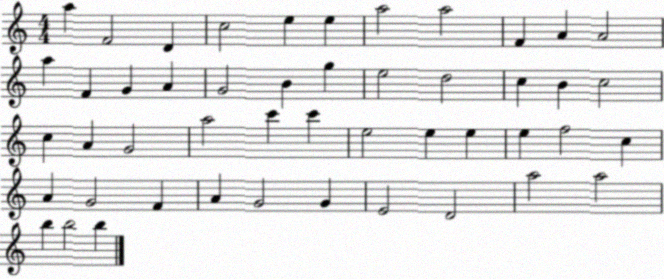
X:1
T:
M:4/4
L:1/8
K:C
a2 F4 D2 | c4 e2 e2 | a4 a4 | F2 A2 A4 |
a2 F2 G2 A2 | G4 B2 g2 | e4 d4 | c2 B2 c4 |
c2 A2 G4 | a4 c'2 c'2 | e4 e2 e2 | e2 f4 c2 |
A2 G4 F2 | A2 G4 G2 | E4 D4 | a4 a4 |
b2 b4 b2 |]